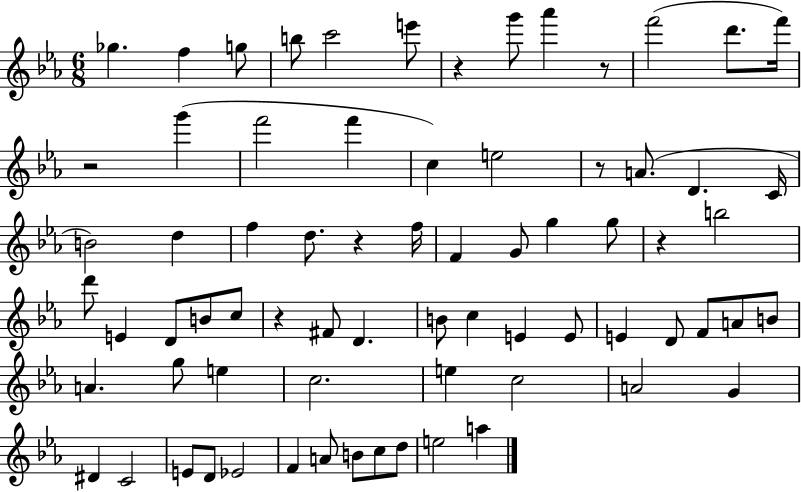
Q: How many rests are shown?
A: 7